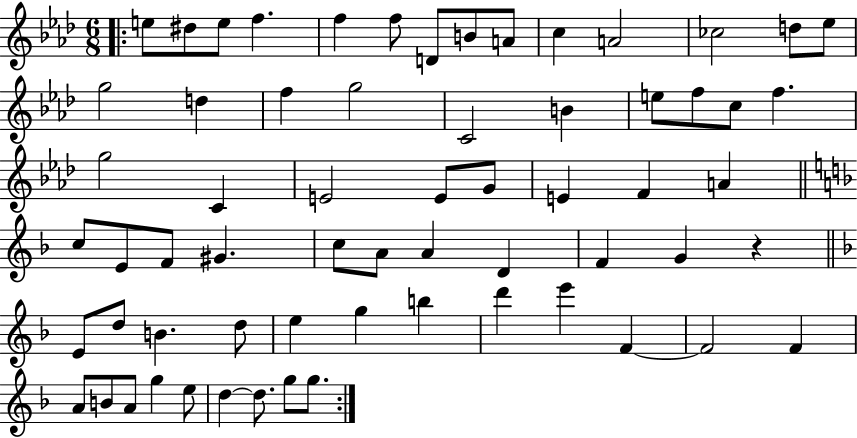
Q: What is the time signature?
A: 6/8